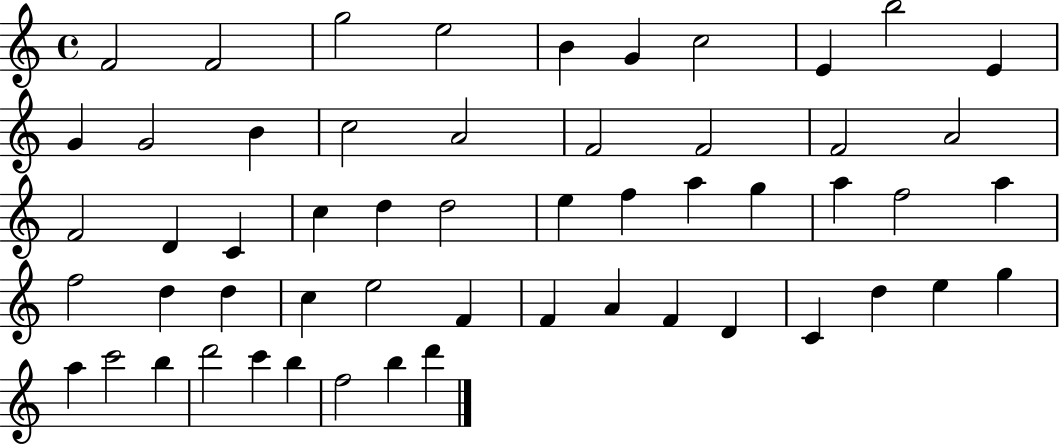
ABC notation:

X:1
T:
M:C
L:1/8
K:C
F4 F4 | g4 e4 | B2 G2 c4 | E2 b4 E2 |
G2 G4 B2 | c4 A4 | F4 F4 | F4 A4 |
F4 D2 C2 | c2 d2 d4 | e2 f2 a2 g2 | a2 f4 a2 |
f4 d2 d2 | c2 e4 F2 | F2 A2 F2 D2 | C2 d2 e2 g2 |
a2 c'4 b2 | d'4 c'2 b2 | f4 b2 d'2 |]